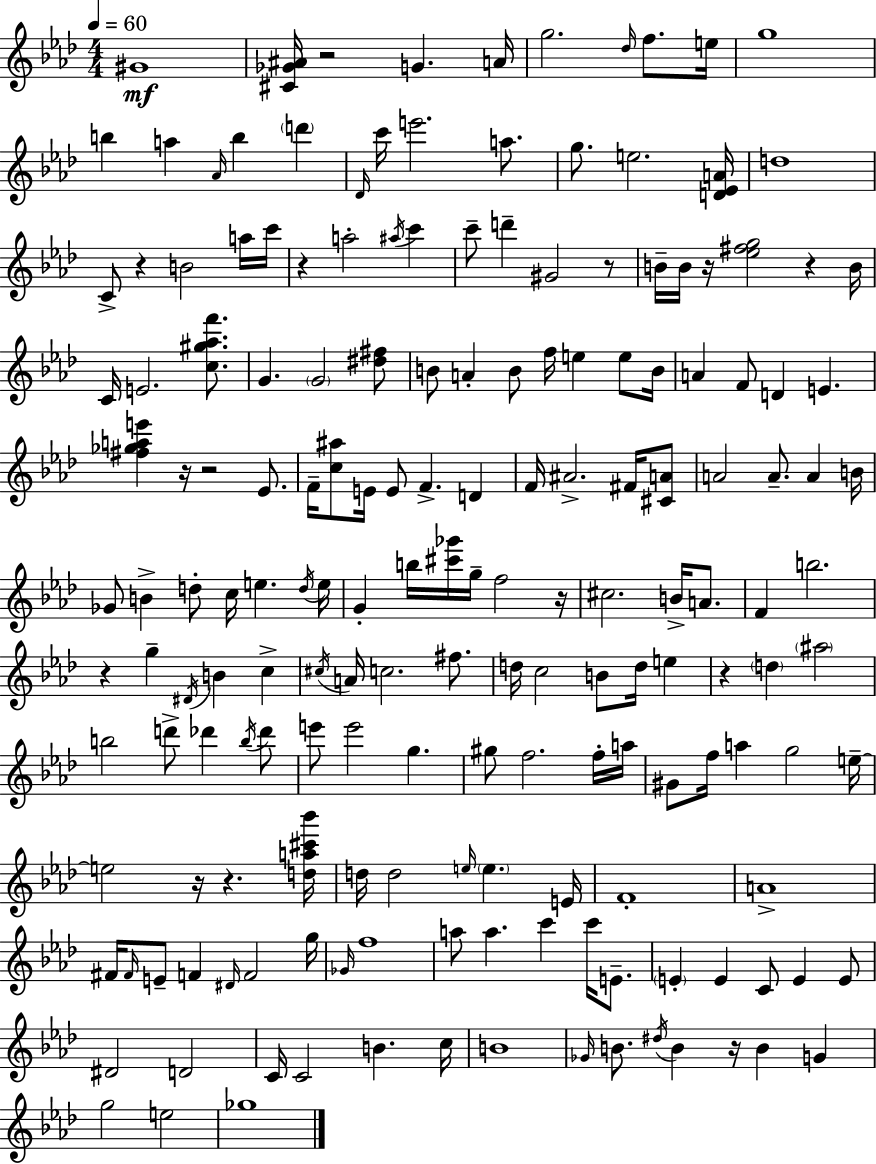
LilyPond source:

{
  \clef treble
  \numericTimeSignature
  \time 4/4
  \key aes \major
  \tempo 4 = 60
  gis'1\mf | <cis' ges' ais'>16 r2 g'4. a'16 | g''2. \grace { des''16 } f''8. e''16 | g''1 | \break b''4 a''4 \grace { aes'16 } b''4 \parenthesize d'''4 | \grace { des'16 } c'''16 e'''2. a''8. | g''8. e''2. <d' ees' a'>16 | d''1 | \break c'8-> r4 b'2 a''16 c'''16 | r4 a''2-. \acciaccatura { ais''16 } c'''4 | c'''8-- d'''4-- gis'2 r8 | b'16-- b'16 r16 <ees'' fis'' g''>2 r4 b'16 | \break c'16 e'2. <c'' gis'' aes'' f'''>8. | g'4. \parenthesize g'2 <dis'' fis''>8 | b'8 a'4-. b'8 f''16 e''4 e''8 b'16 | a'4 f'8 d'4 e'4. | \break <fis'' ges'' a'' e'''>4 r16 r2 ees'8. | f'16-- <c'' ais''>8 e'16 e'8 f'4.-> d'4 | f'16 ais'2.-> fis'16 <cis' a'>8 | a'2 a'8.-- a'4 b'16 | \break ges'8 b'4-> d''8-. c''16 e''4. \acciaccatura { d''16 } e''16 | g'4-. b''16 <cis''' ges'''>16 g''16-- f''2 r16 | cis''2. b'16-> a'8. | f'4 b''2. | \break r4 g''4-- \acciaccatura { dis'16 } b'4 c''4-> | \acciaccatura { cis''16 } a'16 c''2. fis''8. | d''16 c''2 b'8 d''16 e''4 | r4 \parenthesize d''4 \parenthesize ais''2 | \break b''2 d'''8-> des'''4 \acciaccatura { b''16 } des'''8 | e'''8 e'''2 g''4. | gis''8 f''2. f''16-. a''16 | gis'8 f''16 a''4 g''2 e''16--~ | \break e''2 r16 r4. <d'' a'' cis''' bes'''>16 | d''16 d''2 \grace { e''16 } \parenthesize e''4. e'16 | f'1-. | a'1-> | \break fis'16 \grace { fis'16 } e'8-- f'4 \grace { dis'16 } f'2 g''16 | \grace { ges'16 } f''1 | a''8 a''4. c'''4 c'''16 e'8.-- | \parenthesize e'4-. e'4 c'8 e'4 e'8 | \break dis'2 d'2 | c'16 c'2 b'4. c''16 | b'1 | \grace { ges'16 } b'8. \acciaccatura { dis''16 } b'4 r16 b'4 g'4 | \break g''2 e''2 | ges''1 | \bar "|."
}